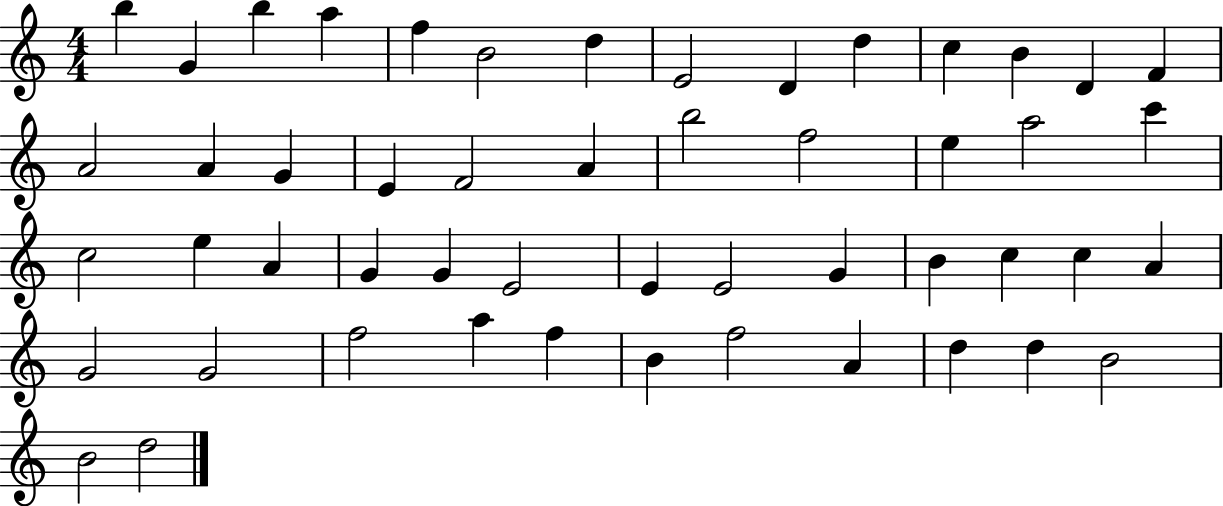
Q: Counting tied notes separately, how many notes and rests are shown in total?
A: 51